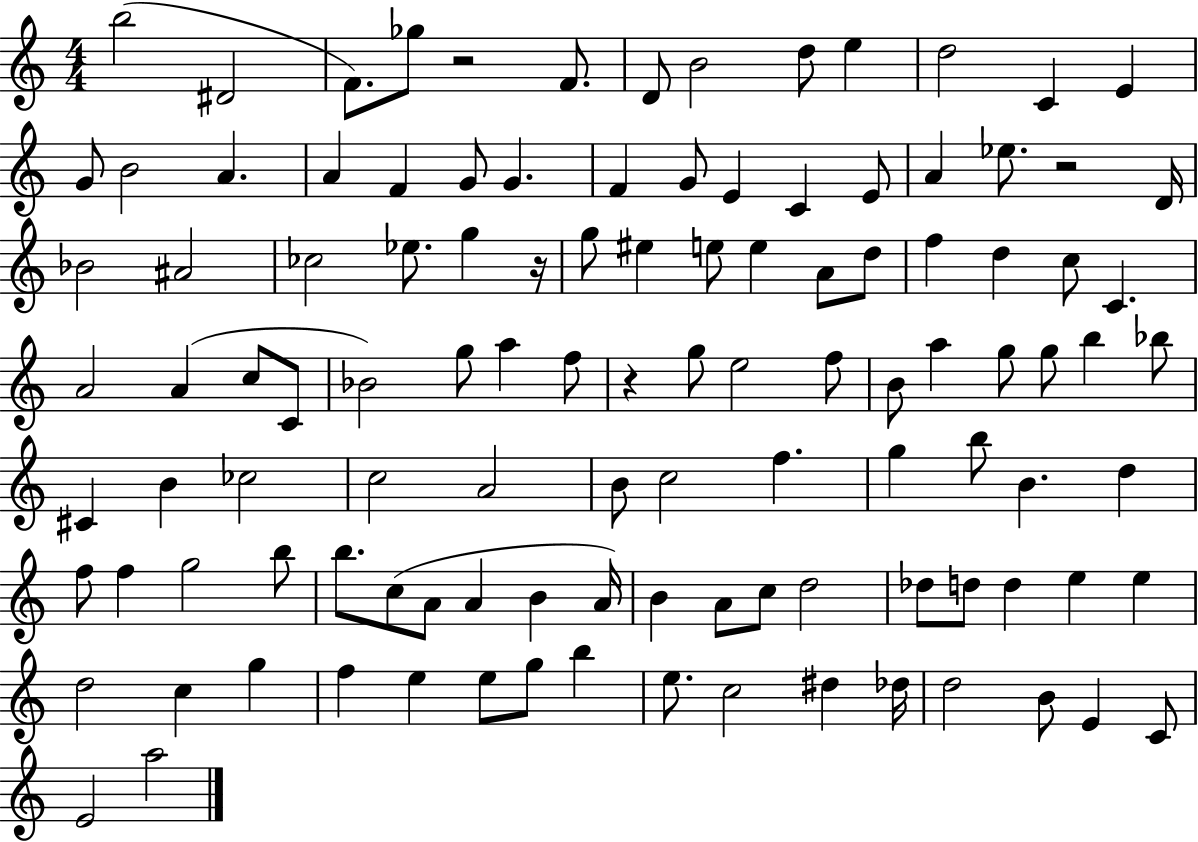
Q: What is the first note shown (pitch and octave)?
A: B5